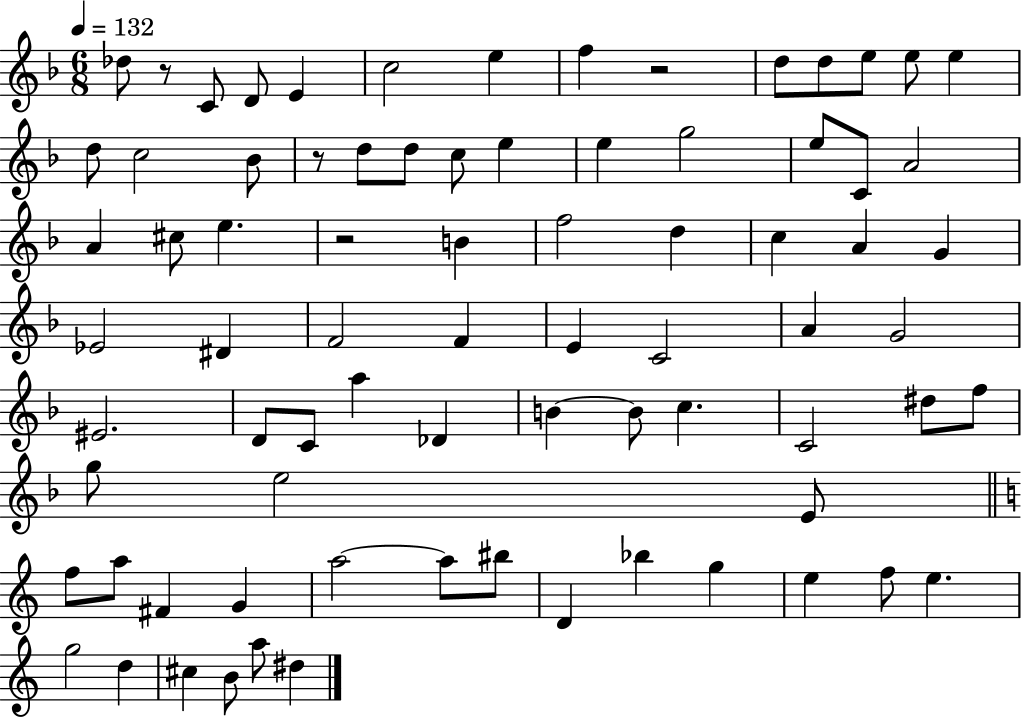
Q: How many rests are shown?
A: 4